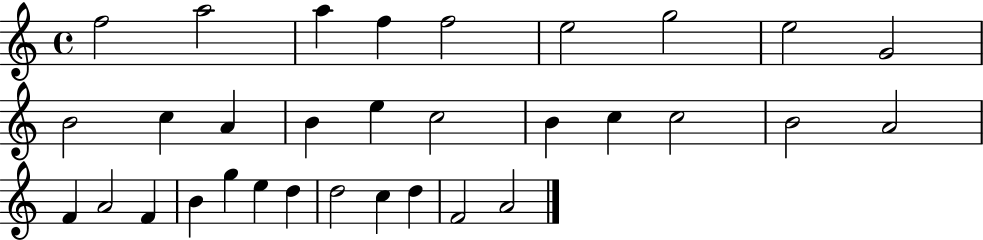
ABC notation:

X:1
T:
M:C
L:1/8
K:C
f4 a4 | a2 f2 f4 | e4 g4 | e4 G4 |
B4 c2 A2 | B2 e2 c4 | B2 c2 c4 | B4 A4 |
F2 A4 F2 | B2 g2 e2 d2 | d4 c2 d2 | F4 A4 |]